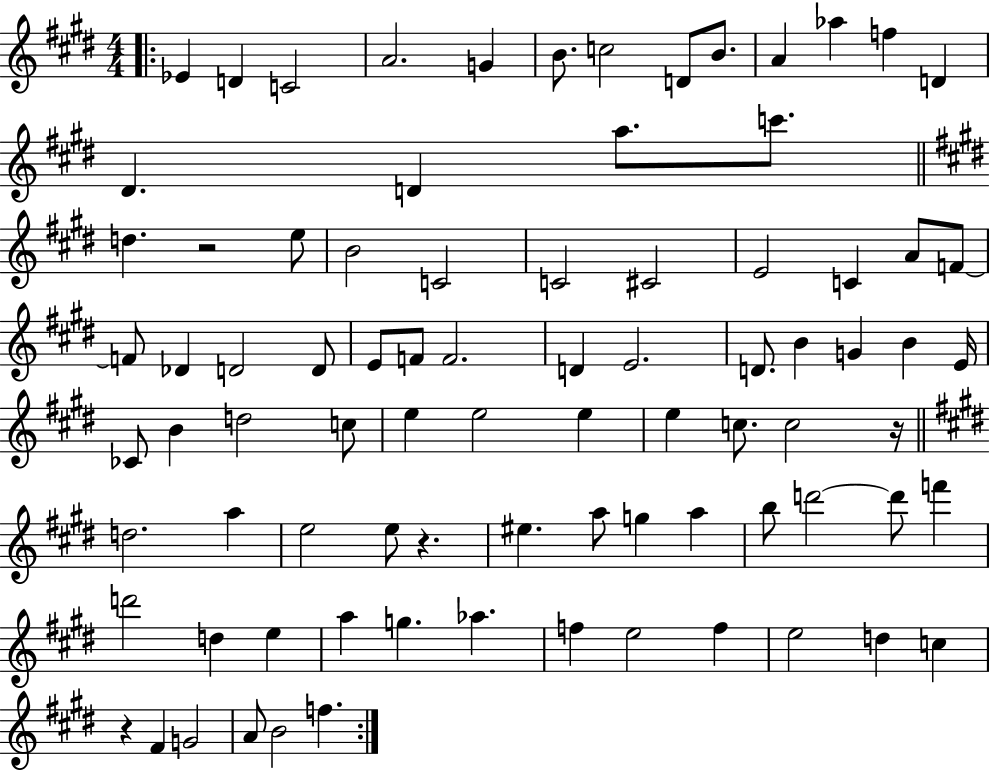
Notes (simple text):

Eb4/q D4/q C4/h A4/h. G4/q B4/e. C5/h D4/e B4/e. A4/q Ab5/q F5/q D4/q D#4/q. D4/q A5/e. C6/e. D5/q. R/h E5/e B4/h C4/h C4/h C#4/h E4/h C4/q A4/e F4/e F4/e Db4/q D4/h D4/e E4/e F4/e F4/h. D4/q E4/h. D4/e. B4/q G4/q B4/q E4/s Cb4/e B4/q D5/h C5/e E5/q E5/h E5/q E5/q C5/e. C5/h R/s D5/h. A5/q E5/h E5/e R/q. E#5/q. A5/e G5/q A5/q B5/e D6/h D6/e F6/q D6/h D5/q E5/q A5/q G5/q. Ab5/q. F5/q E5/h F5/q E5/h D5/q C5/q R/q F#4/q G4/h A4/e B4/h F5/q.